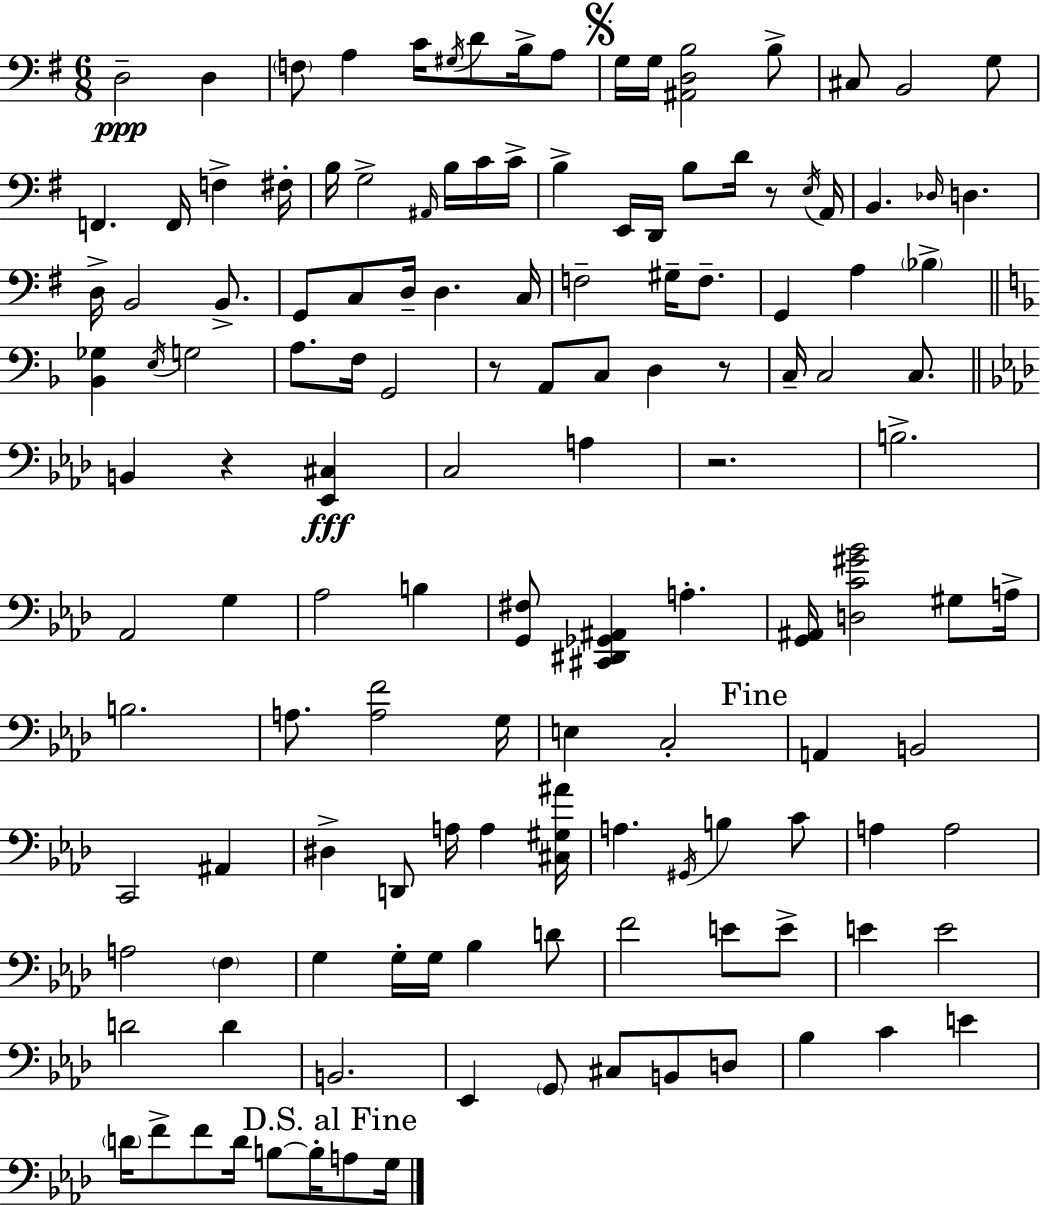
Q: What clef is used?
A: bass